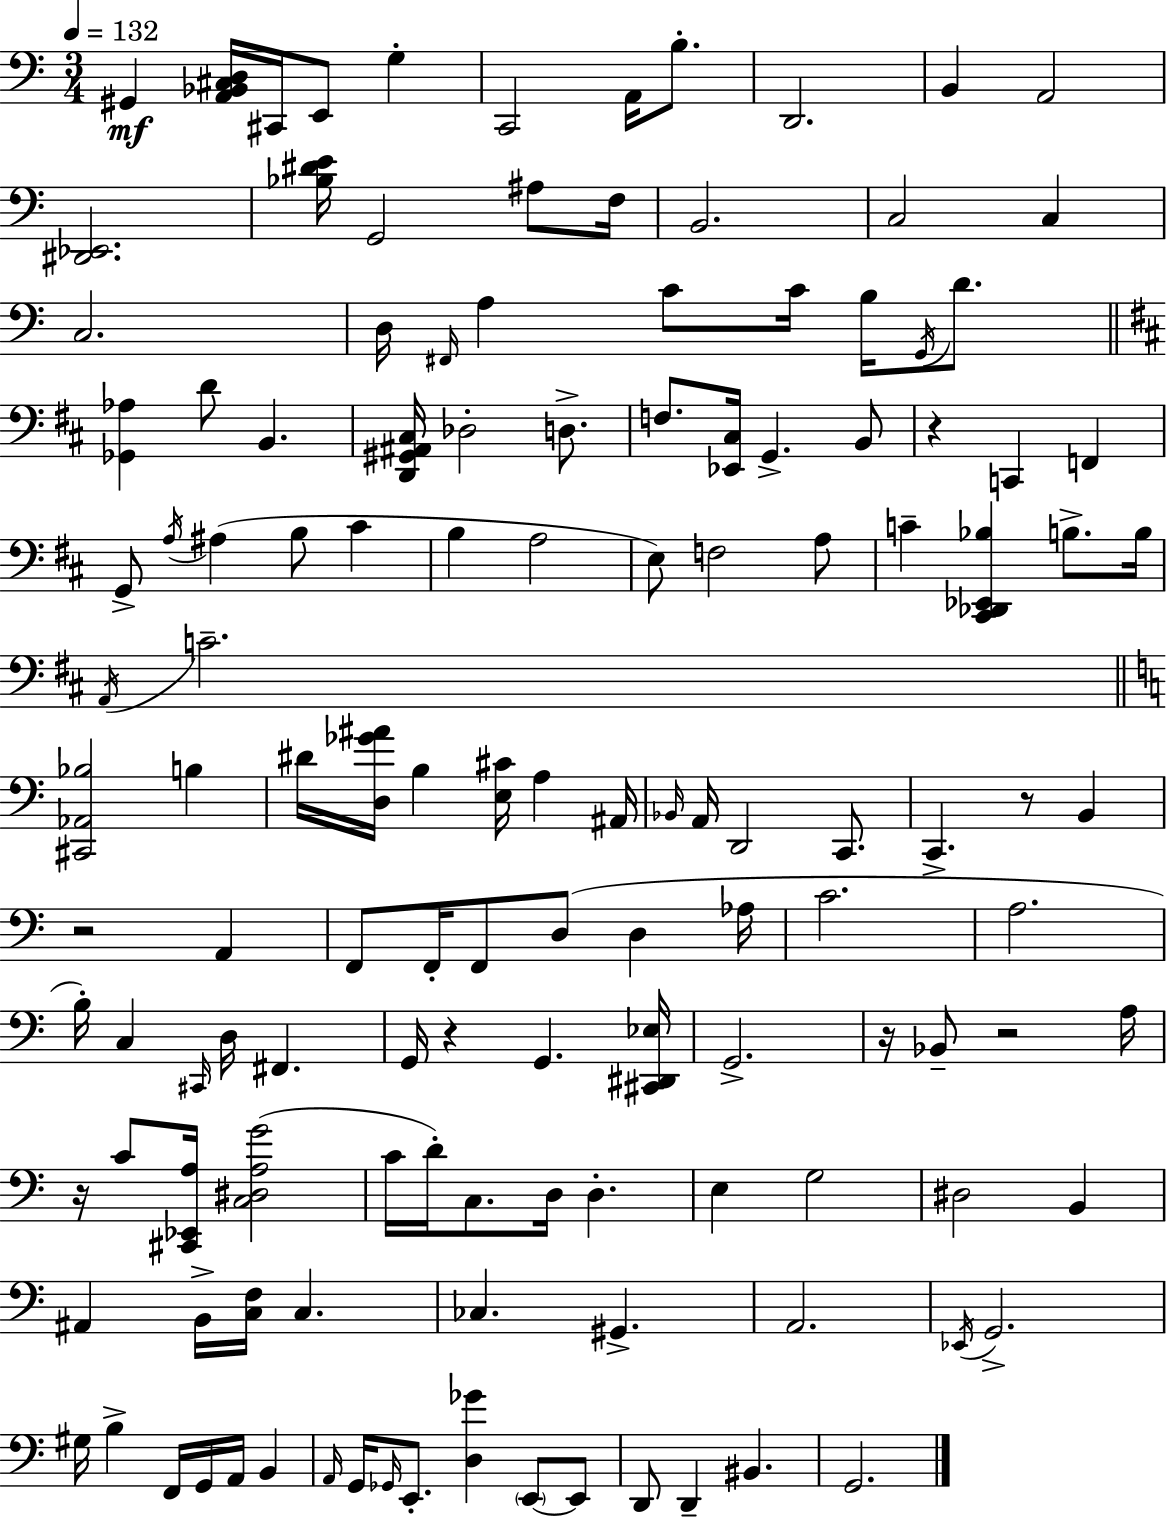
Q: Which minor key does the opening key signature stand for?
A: A minor